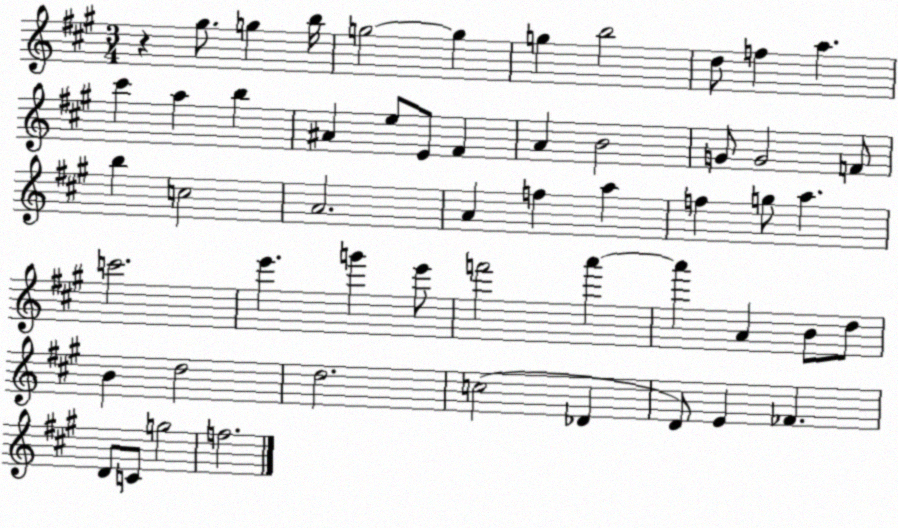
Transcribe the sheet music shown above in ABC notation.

X:1
T:
M:3/4
L:1/8
K:A
z2 g3/2 =g2 b/2 | =g4- =g2 | =g2 b4 | d =f2 a3 |
c'2 a2 b2 | ^A2 e E F2 | A2 B4 | =G =G4 =F |
b2 =c4 | A6 | A2 =f2 a2 | =f2 =g a3 |
=c'6 | e'3 =g'2 e' | =f'4 a'2- | a'2 A2 B d |
B2 d4 | d6 | (=c4 _D2 | D) E2 _F3 |
D =C =g4 | =f6 |]